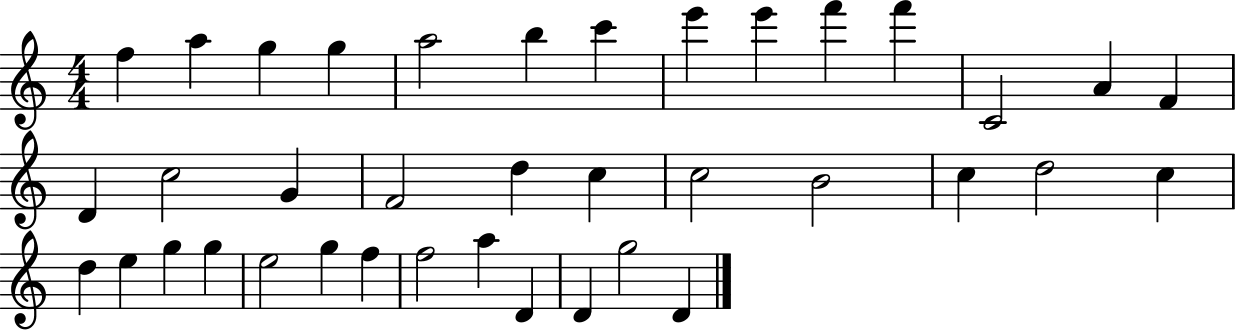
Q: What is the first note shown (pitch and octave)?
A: F5